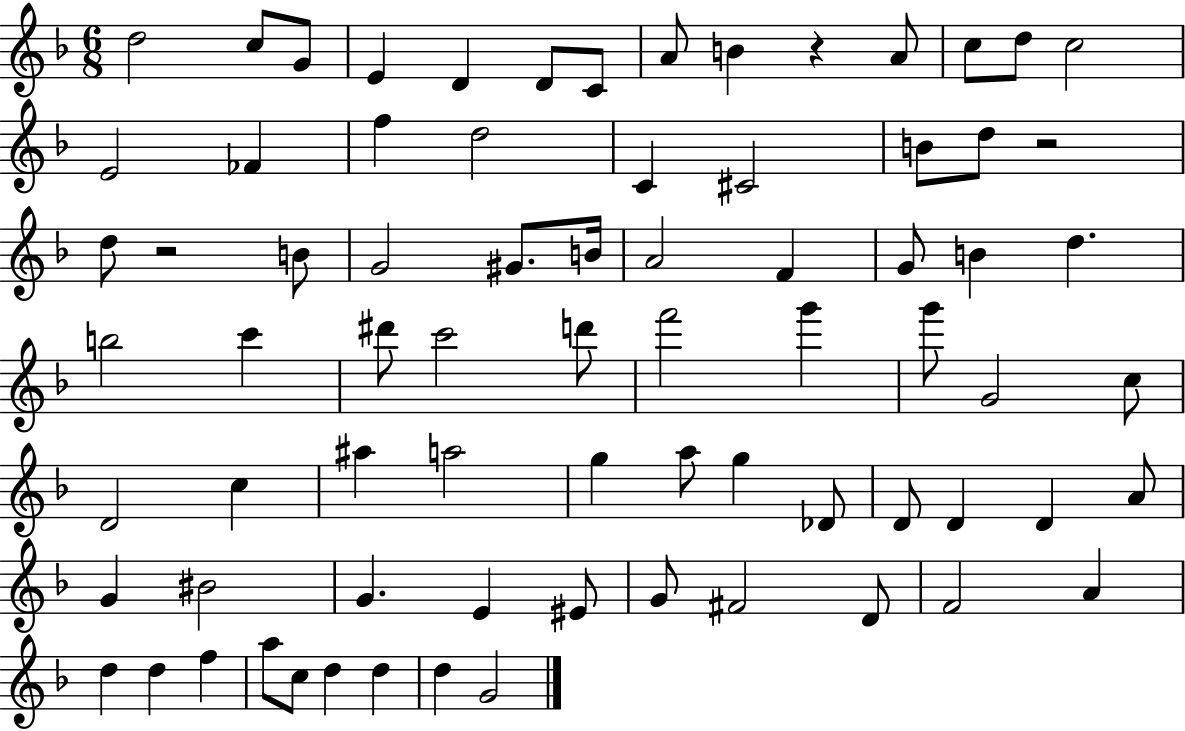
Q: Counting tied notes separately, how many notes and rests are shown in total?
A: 75